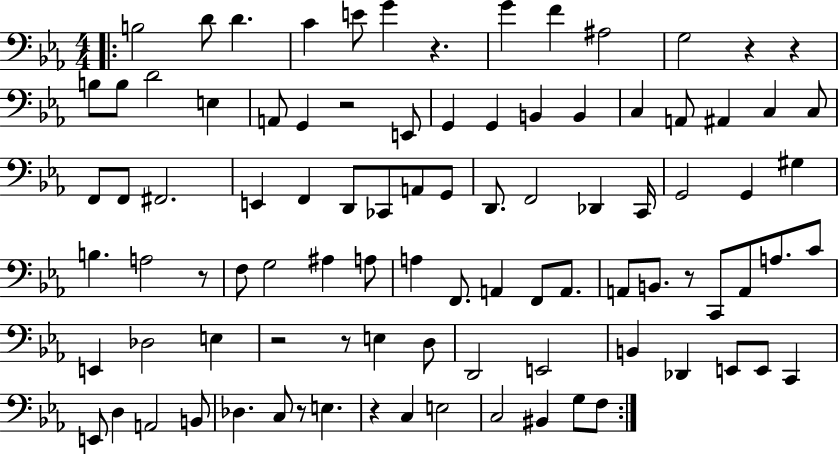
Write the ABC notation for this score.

X:1
T:
M:4/4
L:1/8
K:Eb clef=bass
|: =B,4 D D3 | C2 =E G2 z3 | G2 F2 ^A,4 | G,4 z2 z2 |
=B, =B, D4 =E,2 | =A,, G,,2 z4 =E,, | G,,2 G,,2 =B,,2 =B,,2 | C,2 =A,, ^A,,2 C,2 C, |
F,, F,, ^F,,6 | =E,,2 F,,2 D,, _C,, =A,, G,, | D,,3/2 F,,4 _D,,2 C,,/2 | G,,4 G,,2 ^G,2 |
=B,3 =A,4 z | F, G,4 ^A,2 =A, | =A,2 F,,3/2 =A,,2 F,, =A,,3/2 | =A,, =B,,3/2 z C,, =A,, =A,3/2 C |
=E,,2 _D,4 =E,2 | z4 z =E,2 D, | D,,4 =E,,4 | =B,,2 _D,,2 =E,, =E,, C,,2 |
=E,, D,2 =A,,4 =B,, | _D,3 C, z =E,3 | z2 C,2 =E,4 | C,4 ^B,,2 G, F, :|